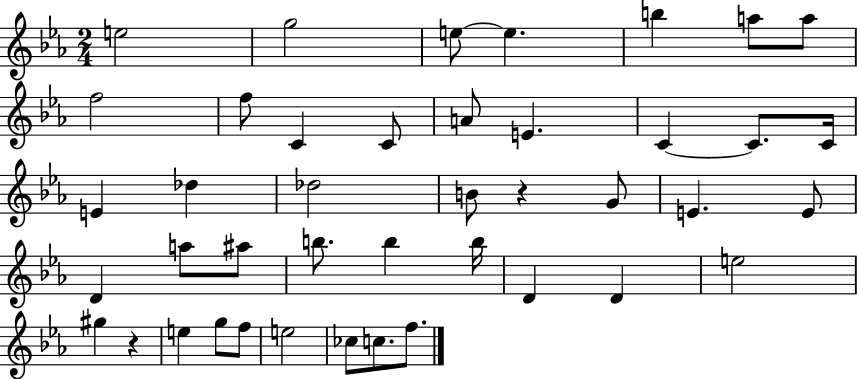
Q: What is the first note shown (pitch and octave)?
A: E5